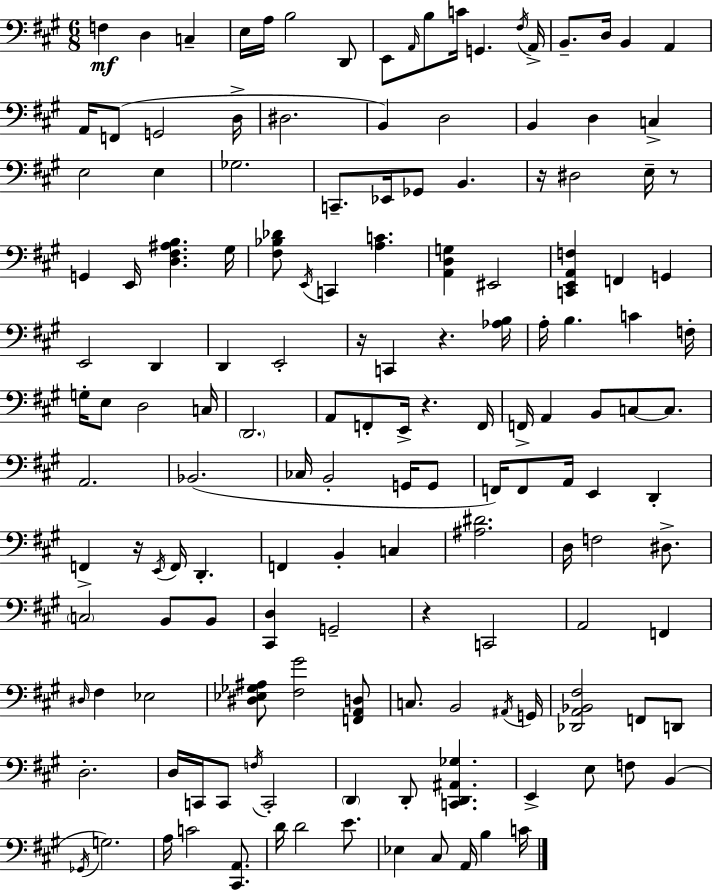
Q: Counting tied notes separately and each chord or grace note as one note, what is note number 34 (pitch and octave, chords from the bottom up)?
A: Gb2